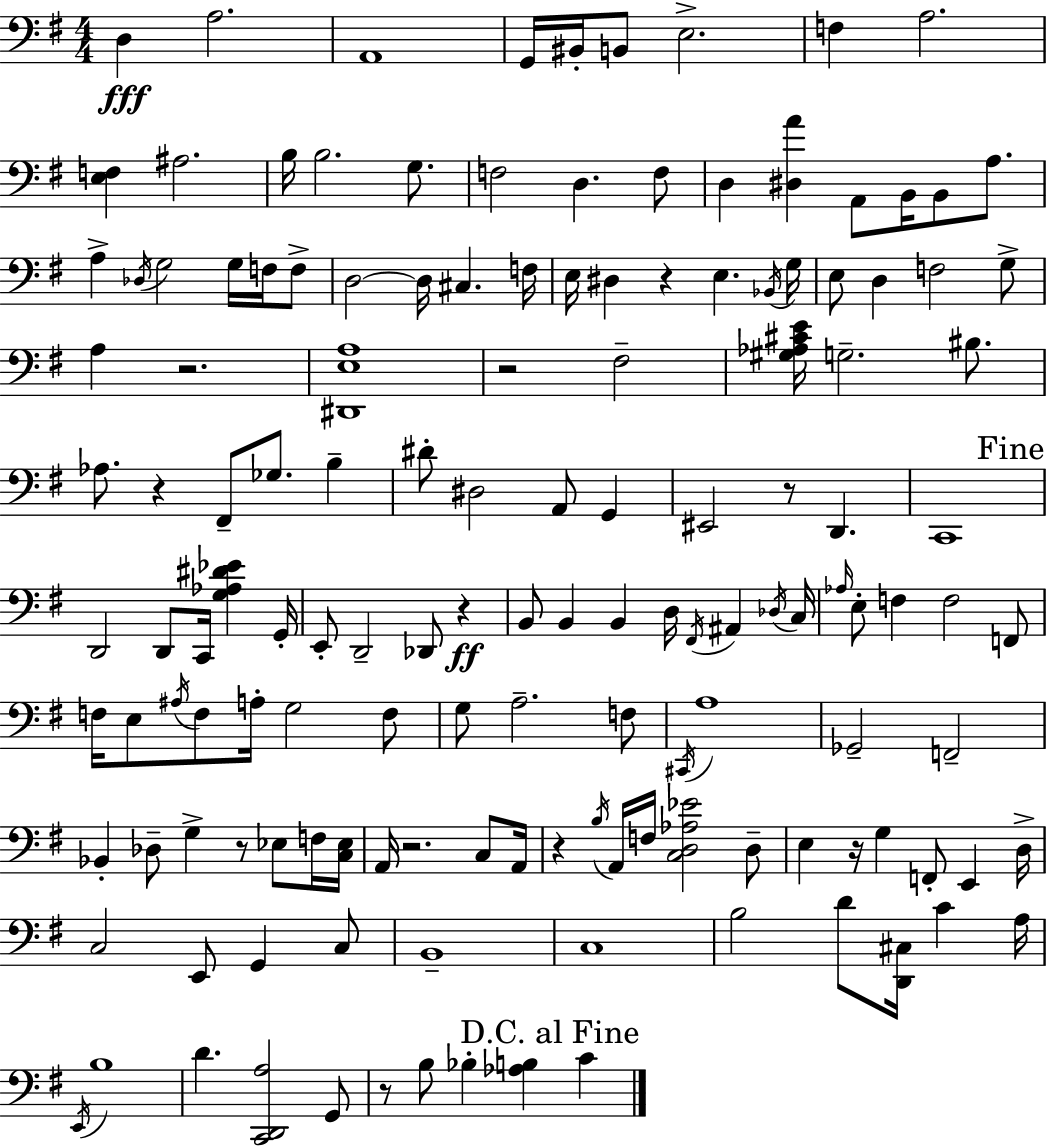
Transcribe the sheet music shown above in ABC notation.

X:1
T:
M:4/4
L:1/8
K:G clef=bass
!fff!D,2 A,6 | A,,8 | G,,/2 .^B,,/2 =B,, !accent!E,6 | =F,2 A,6 |
[E,=F,]2 ^A,6 | B,/2 B,6 G,3/2 | =F,4 D,3 =F, | D,2 [^D,A]2 A,, B,,/2 B,, A,3/2 |
!accent!A,2 {/_D,/2} G,4 G,/2 =F,/2 !accent!=F, | D,4- D,/2 ^C,3 =F,/2 | E,/2 ^D,2 z2 E,3 {/_B,,/2} G,/2 | E, D,2 =F,4 !accent!G, |
A,2 z6 | [^D,,E,A,]8 | z4 !tenuto!F,4 | [^G,_A,^CE]/2 !tenuto!=G,6 ^B,3/2 |
_A,3/2 z2 !tenuto!F,, _G,3/2 !tenuto!B,2 | .^D ^D,4 A,, G,,2 | ^E,,4 z D,,3 | C,,8 "^Fine"|
D,,4 D,, C,,/2 [G,_A,^D_E]2 .G,,/2 | .E,, !tenuto!D,,4 _D,, !ff!z2 | B,, B,,2 B,,2 D,/2 {/F,,/2} ^A,,2 {/_D,/2} C,/2 | {_A,/2} .E, =F,2 =F,4 =F,, |
=F,/2 E, {/^A,/2} =F, .=A,/2 G,4 =F, | G, !tenuto!A,6 =F, | {/^C,,/2} A,8 | !tenuto!_G,,4 !tenuto!=F,,4 |
._B,,2 !tenuto!_D, !accent!G,2 z _E, =F,/2 [C,_E,]/2 | A,,/2 z6 C, A,,/2 | z2 {/B,/2} A,,/2 =F,/2 [C,D,_A,_E]4 !tenuto!D, | E,2 z/2 G,2 .=F,, E,,2 !accent!D,/2 |
C,4 E,, G,,2 C, | !tenuto!B,,8 | C,8 | B,4 D [D,,^C,]/2 =C2 A,/2 |
{/E,,/2} B,8 | D3 [C,,D,,A,]4 G,, | z B, ._B,2 [_A,=B,]2 C2 "^D.C. al Fine"|]